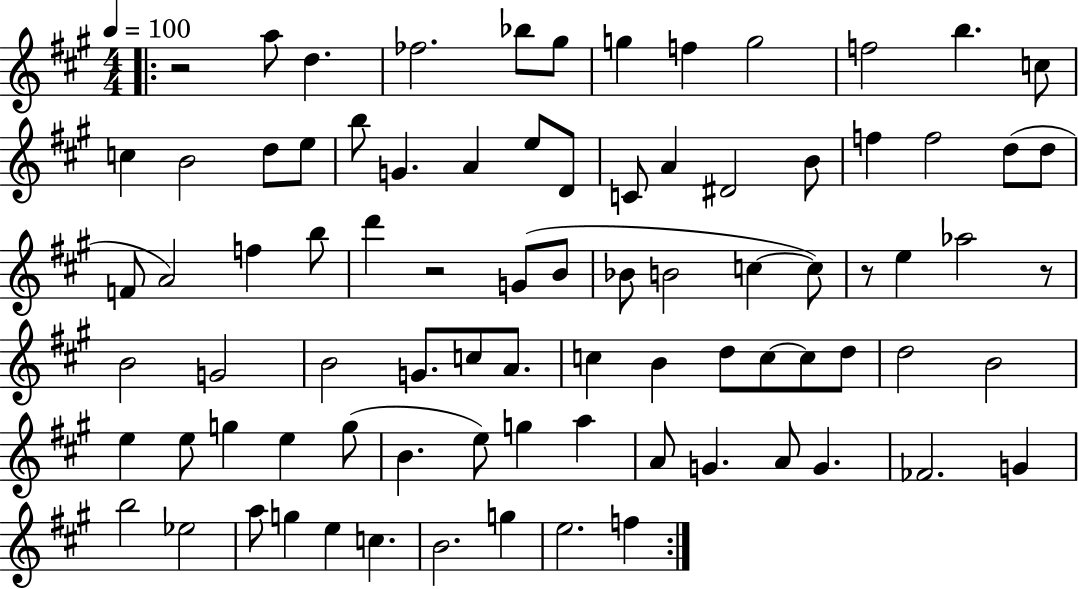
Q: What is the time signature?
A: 4/4